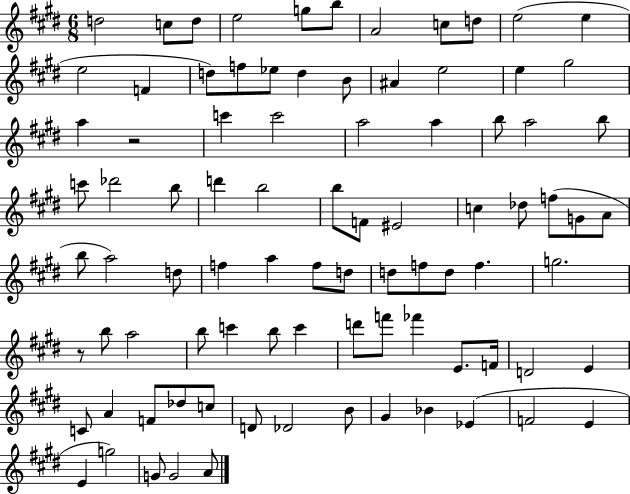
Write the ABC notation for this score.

X:1
T:
M:6/8
L:1/8
K:E
=d4 =c =d | e4 =g b | A4 =c =d | (e4 e2 |
e4 =F2 | =d) =f _e =d2 B | ^A2 e4 | e2 g4 |
a2 z4 | =c'2 =c'4 | a4 a2 | b a4 b |
=c' _d'4 b | =d'2 b4 | b =F ^E4 | =c2 _d (=f =G A |
b a4) =d | =f2 a2 =f =d | =d =f =d =f3 | =g6 |
z b a4 | b =c'2 b =c'2 | =d' =f' _f'2 E3/2 =F/2 | =D4 E2 |
=C A2 =F _d =c | =D _D4 B | G2 _B2 (_E2 | =F4 E2 |
E2 =g4) | =G =G4 A |]